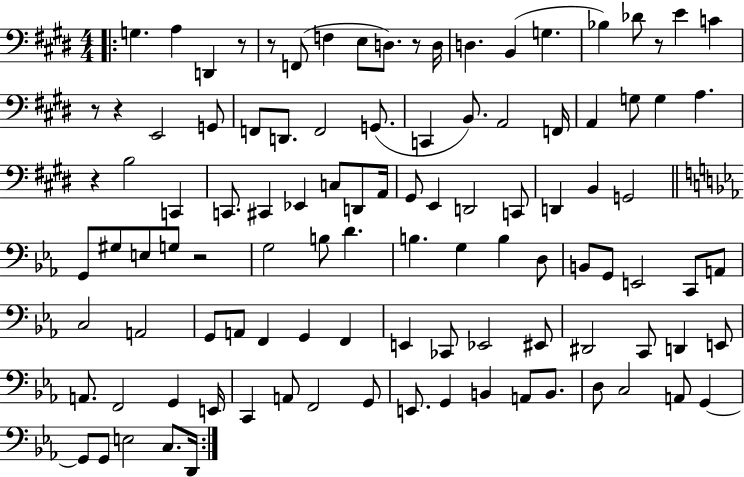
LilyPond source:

{
  \clef bass
  \numericTimeSignature
  \time 4/4
  \key e \major
  \repeat volta 2 { \bar ".|:" g4. a4 d,4 r8 | r8 f,8( f4 e8 d8.) r8 d16 | d4. b,4( g4. | bes4) des'8 r8 e'4 c'4 | \break r8 r4 e,2 g,8 | f,8 d,8. f,2 g,8.( | c,4 b,8.) a,2 f,16 | a,4 g8 g4 a4. | \break r4 b2 c,4 | c,8. cis,4 ees,4 c8 d,8 a,16 | gis,8 e,4 d,2 c,8 | d,4 b,4 g,2 | \break \bar "||" \break \key ees \major g,8 gis8 e8 g8 r2 | g2 b8 d'4. | b4. g4 b4 d8 | b,8 g,8 e,2 c,8 a,8 | \break c2 a,2 | g,8 a,8 f,4 g,4 f,4 | e,4 ces,8 ees,2 eis,8 | dis,2 c,8 d,4 e,8 | \break a,8. f,2 g,4 e,16 | c,4 a,8 f,2 g,8 | e,8. g,4 b,4 a,8 b,8. | d8 c2 a,8 g,4~ | \break g,8 g,8 e2 c8. d,16 | }
}